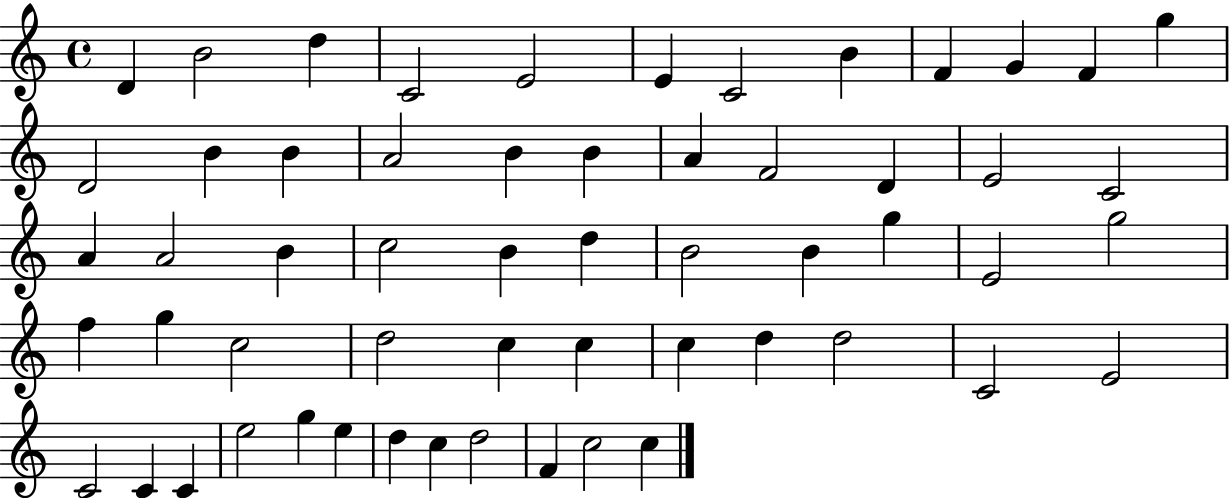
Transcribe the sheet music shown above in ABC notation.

X:1
T:
M:C
L:1/8
K:C
D2 B4 d2 | C4 E4 | E2 C4 B2 | F2 G2 F2 g2 |
D4 B2 B2 | A4 B2 B2 | A2 F4 D2 | E4 C4 |
A2 A4 B2 | c4 B2 d2 | B4 B2 g2 | E4 g4 |
f2 g2 c4 | d4 c2 c2 | c2 d2 d4 | C4 E4 |
C4 C2 C2 | e4 g2 e2 | d2 c2 d4 | F2 c4 c2 |]